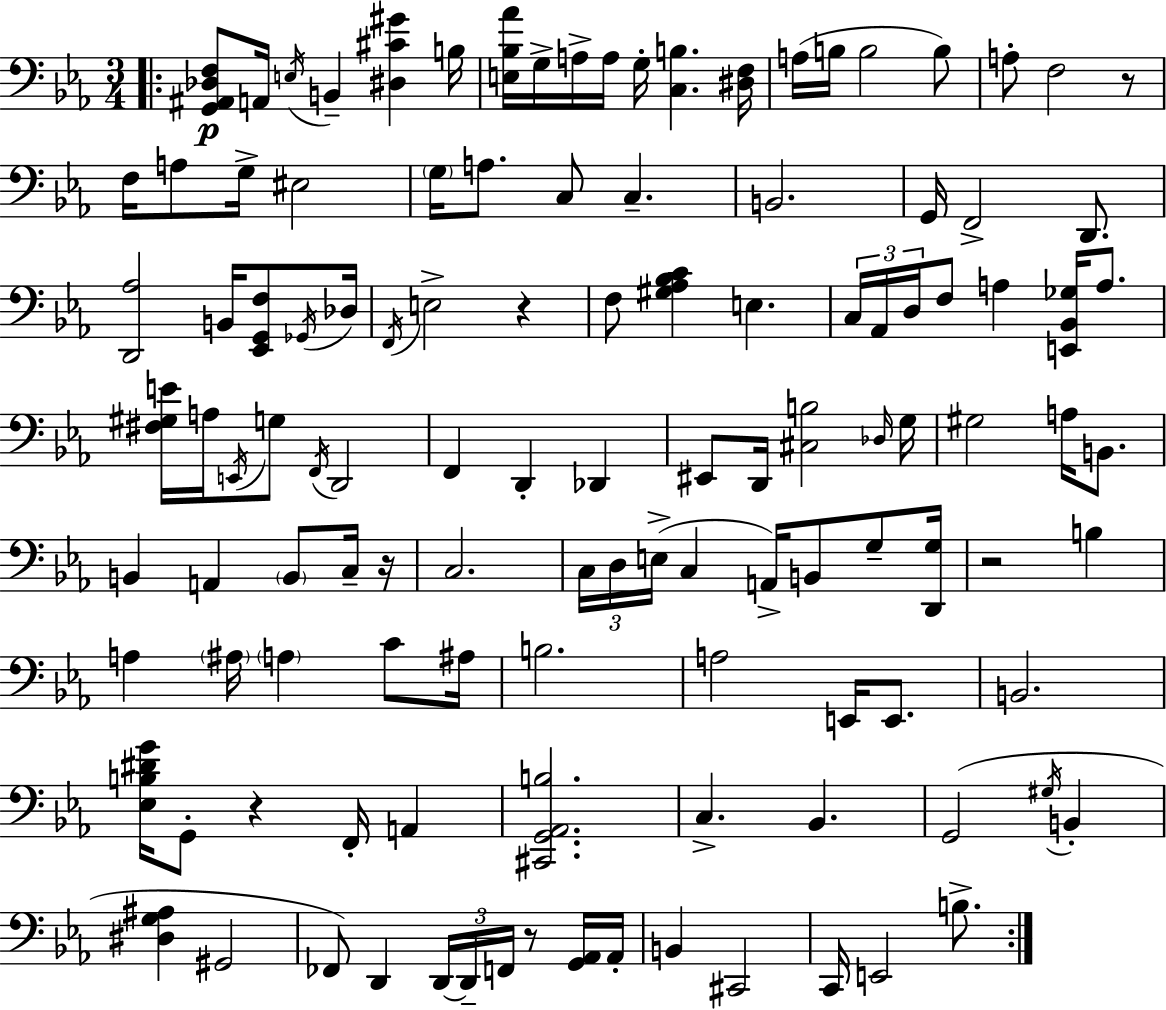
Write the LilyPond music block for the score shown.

{
  \clef bass
  \numericTimeSignature
  \time 3/4
  \key c \minor
  \repeat volta 2 { \bar ".|:" <g, ais, des f>8\p a,16 \acciaccatura { e16 } b,4-- <dis cis' gis'>4 b16 | <e bes aes'>16 g16-> a16-> a16 g16-. <c b>4. <dis f>16 | a16( b16 b2 b8) | a8-. f2 r8 | \break f16 a8 g16-> eis2 | \parenthesize g16 a8. c8 c4.-- | b,2. | g,16 f,2-> d,8. | \break <d, aes>2 b,16 <ees, g, f>8 \acciaccatura { ges,16 } des16 | \acciaccatura { f,16 } e2-> r4 | f8 <gis aes bes c'>4 e4. | \tuplet 3/2 { c16 aes,16 d16 } f8 a4 <e, bes, ges>16 a8. | \break <fis gis e'>16 a16 \acciaccatura { e,16 } g8 \acciaccatura { f,16 } d,2 | f,4 d,4-. des,4 | eis,8 d,16 <cis b>2 \grace { des16 } g16 | gis2 a16 b,8. | \break b,4 a,4 \parenthesize b,8 c16-- r16 | c2. | \tuplet 3/2 { c16 d16 e16->( } c4 a,16->) b,8 g8-- <d, g>16 | r2 b4 | \break a4 \parenthesize ais16 \parenthesize a4 c'8 ais16 | b2. | a2 e,16 e,8. | b,2. | \break <ees b dis' g'>16 g,8-. r4 f,16-. a,4 | <cis, g, aes, b>2. | c4.-> bes,4. | g,2( \acciaccatura { gis16 } b,4-. | \break <dis g ais>4 gis,2 | fes,8) d,4 \tuplet 3/2 { d,16~ d,16-- f,16 } r8 <g, aes,>16 aes,16-. | b,4 cis,2 | c,16 e,2 b8.-> | \break }
}